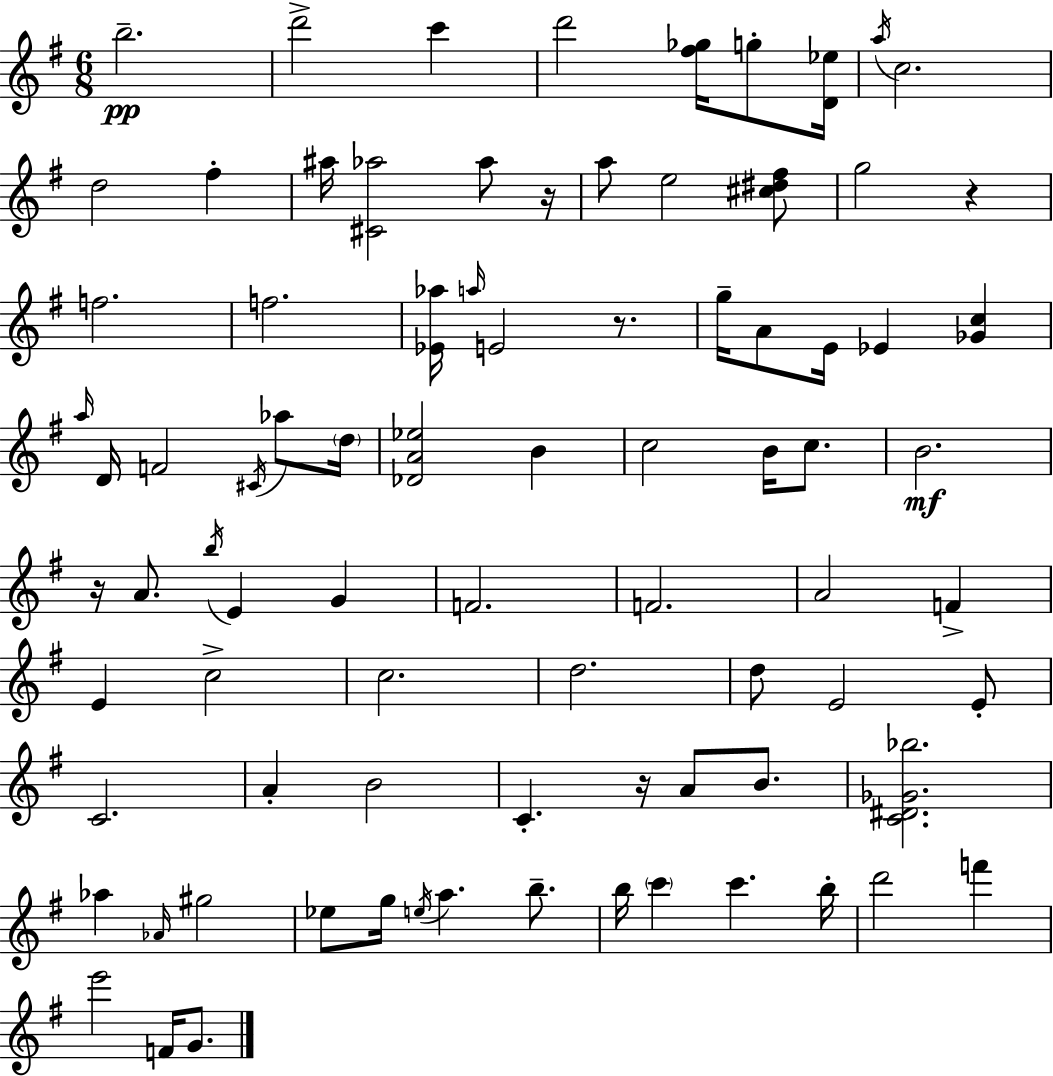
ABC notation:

X:1
T:
M:6/8
L:1/8
K:G
!pp!!tenuto!b6 | !accent!d'4 c'2 | d'4 [f_g]/2 .=g [D_e]/2 | {/a/2} c6 |
d4 .f2 | ^a/2 [^C_a]4 _a z/2 | a e4 [^c^df] | g4 z2 |
=f6 | =f6 | [_E_a]/2 {=a/2} =E4 z3/2 | !tenuto!g/2 A E/2 _E2 [_Gc]2 |
{a/2} D/2 =F4 {/^C/2} _a d/2 | [_DA_e]4 B2 | c4 B/2 c3/2 | !mf!B6 |
z/2 A3/2 {/b/2} E2 G2 | =F6 | =F6 | A4 !accent!=F2 |
E2 !accent!c4 | c6 | d6 | d E4 .E |
C6 | .A2 B4 | .C3 z/2 A B3/2 | [C^D_G_b]6 |
_a2 {_A/2} ^g4 | _e g/2 {/=e/2} a3 !tenuto!b3/2 | b/2 c'2 c'3 .b/2 | d'4 =f'2 |
e'4 =F/2 G3/2 |]